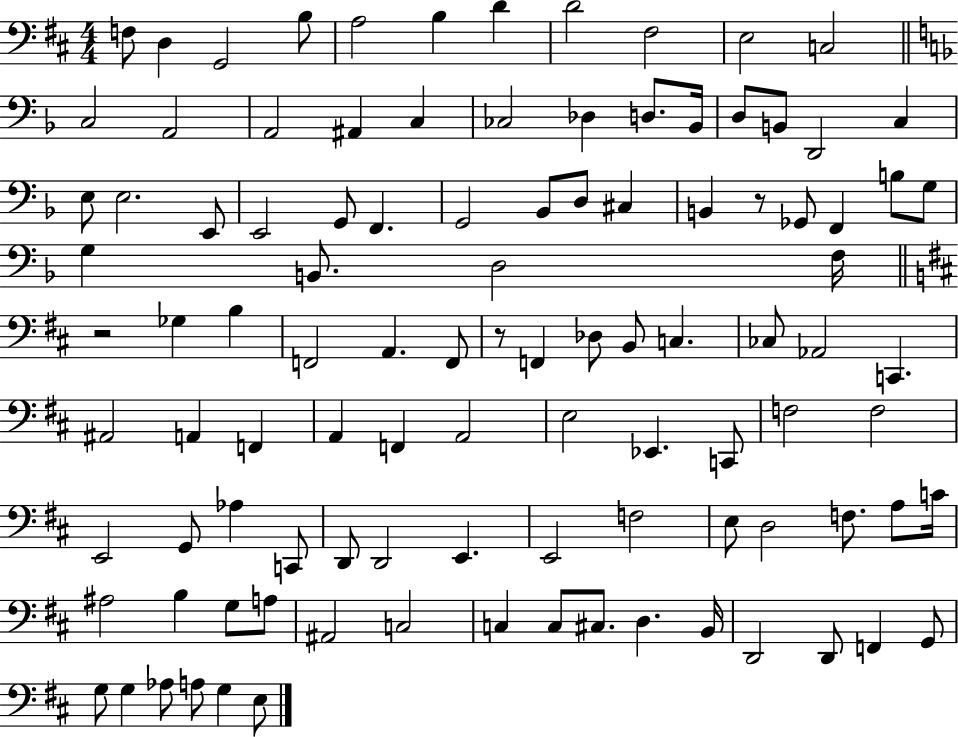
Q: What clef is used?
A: bass